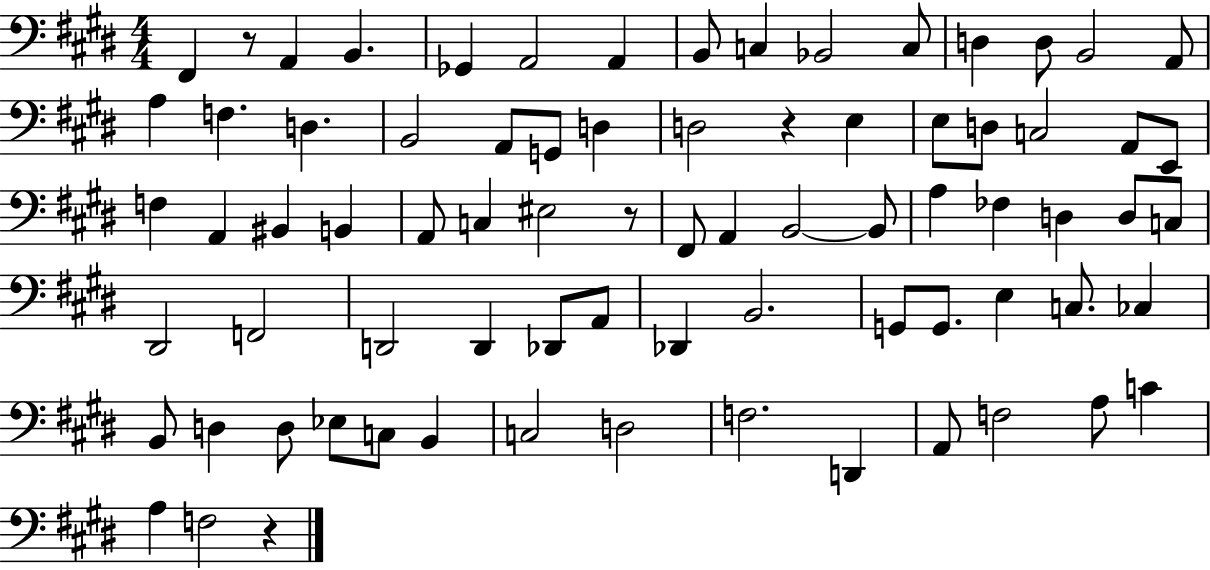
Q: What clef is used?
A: bass